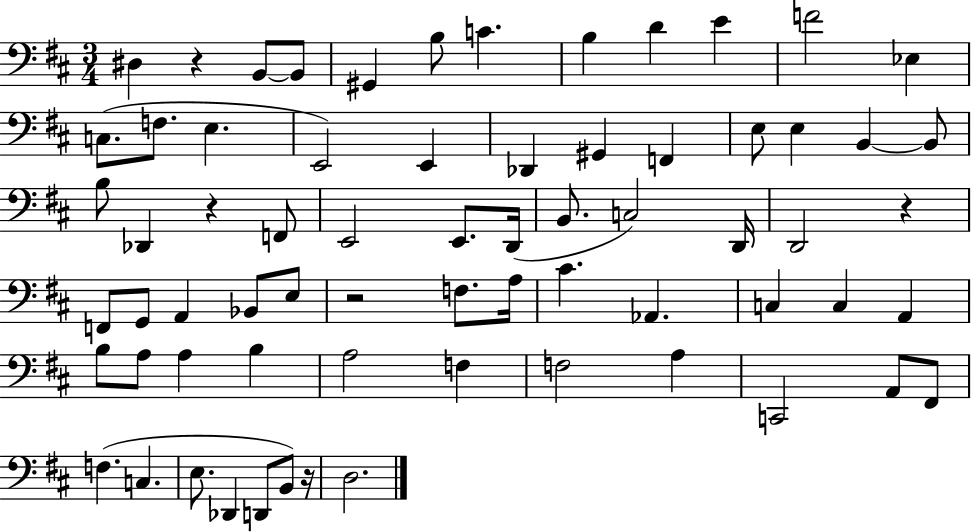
{
  \clef bass
  \numericTimeSignature
  \time 3/4
  \key d \major
  dis4 r4 b,8~ b,8 | gis,4 b8 c'4. | b4 d'4 e'4 | f'2 ees4 | \break c8.( f8. e4. | e,2) e,4 | des,4 gis,4 f,4 | e8 e4 b,4~ b,8 | \break b8 des,4 r4 f,8 | e,2 e,8. d,16( | b,8. c2) d,16 | d,2 r4 | \break f,8 g,8 a,4 bes,8 e8 | r2 f8. a16 | cis'4. aes,4. | c4 c4 a,4 | \break b8 a8 a4 b4 | a2 f4 | f2 a4 | c,2 a,8 fis,8 | \break f4.( c4. | e8. des,4 d,8 b,8) r16 | d2. | \bar "|."
}